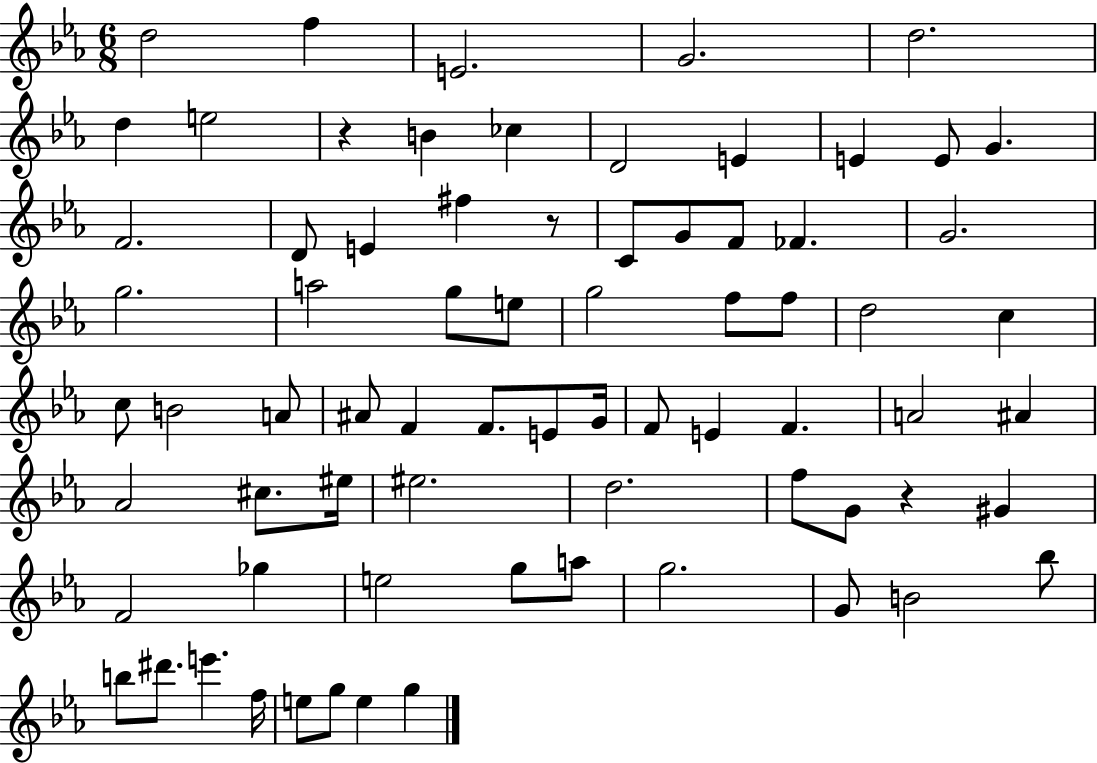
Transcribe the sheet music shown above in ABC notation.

X:1
T:
M:6/8
L:1/8
K:Eb
d4 f2 | =E6 | G6 | d6 |
d2 =e4 | z2 =B2 _c2 | D4 =E2 | =E2 =E G3 |
F6 | D =E2 ^f2 z | C G F _F3 | G6 |
g6 | =a4 g =e | g4 f f | d4 c2 |
c =B4 =A | ^A F2 F3/2 =E G/2 | F =E2 F3 | =A4 ^A2 |
A4 ^c3/2 ^e/2 | ^e6 | d6 | f G z2 ^G2 |
F4 _g2 | =e4 g =a | g6 | G =B4 _b |
=b ^d'3/2 =e'3 f/2 | =e g =e2 g2 |]